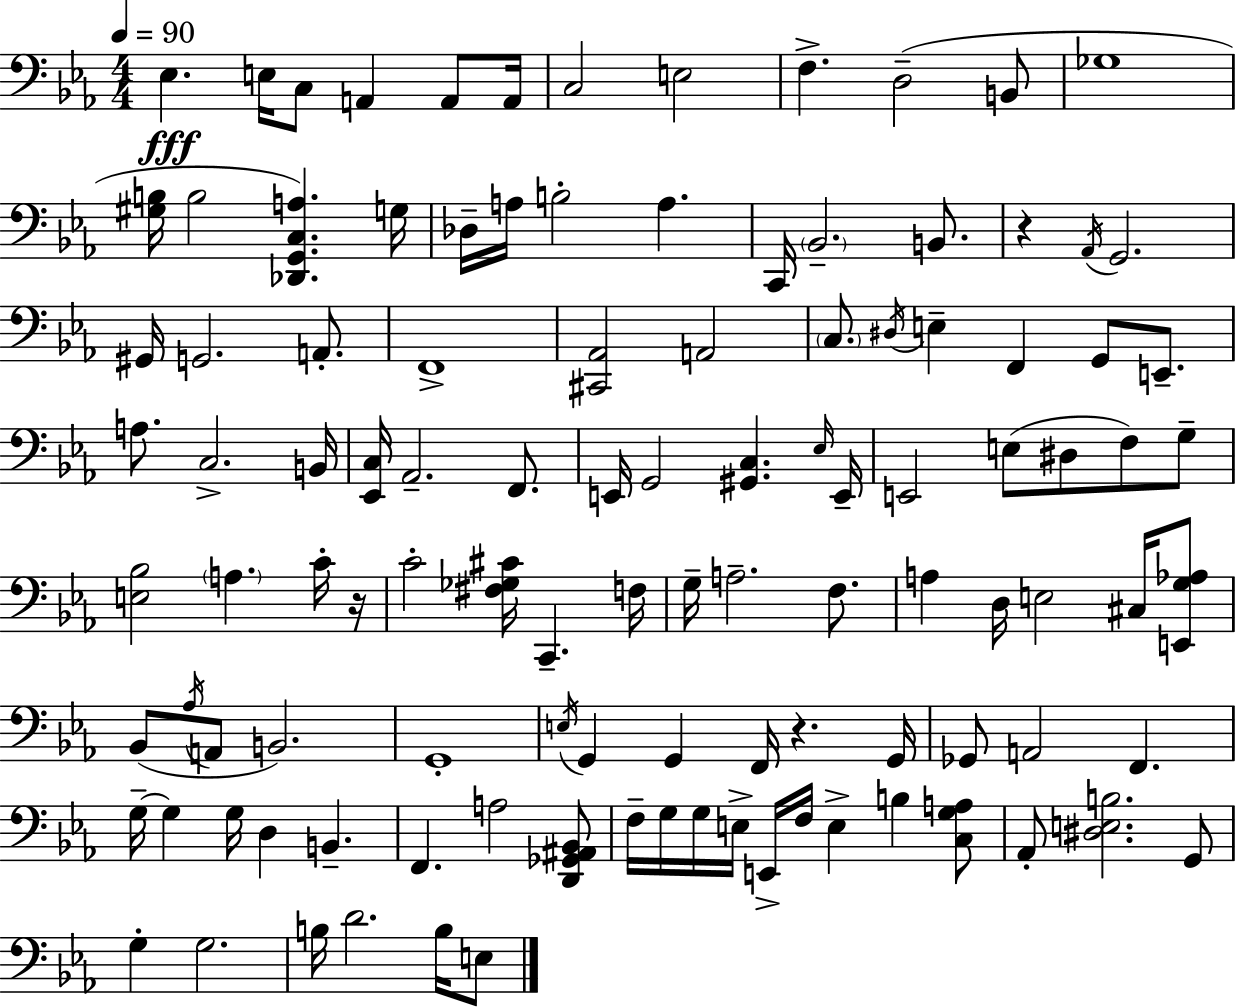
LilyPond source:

{
  \clef bass
  \numericTimeSignature
  \time 4/4
  \key ees \major
  \tempo 4 = 90
  ees4.\fff e16 c8 a,4 a,8 a,16 | c2 e2 | f4.-> d2--( b,8 | ges1 | \break <gis b>16 b2 <des, g, c a>4.) g16 | des16-- a16 b2-. a4. | c,16 \parenthesize bes,2.-- b,8. | r4 \acciaccatura { aes,16 } g,2. | \break gis,16 g,2. a,8.-. | f,1-> | <cis, aes,>2 a,2 | \parenthesize c8. \acciaccatura { dis16 } e4-- f,4 g,8 e,8.-- | \break a8. c2.-> b,16 | <ees, c>16 aes,2.-- f,8. | e,16 g,2 <gis, c>4. \grace { ees16 } e,16-- | e,2 e8( dis8 f8) g8-- | \break <e bes>2 \parenthesize a4. c'16-. r16 | c'2-. <fis ges cis'>16 c,4.-- f16 | g16-- a2.-- f8. | a4 d16 e2 cis16 <e, g aes>8 | \break bes,8( \acciaccatura { aes16 } a,8 b,2.) | g,1-. | \acciaccatura { e16 } g,4 g,4 f,16 r4. g,16 | ges,8 a,2 f,4. | \break g16--~ g4 g16 d4 b,4.-- | f,4. a2 <d, ges, ais, bes,>8 | f16-- g16 g16 e16-> e,16-> f16 e4-> b4 <c g a>8 | aes,8-. <dis e b>2. g,8 | \break g4-. g2. | b16 d'2. b16 e8 | \bar "|."
}